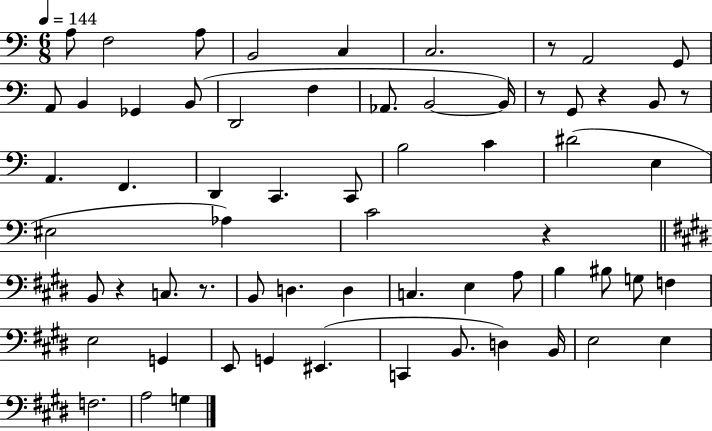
X:1
T:
M:6/8
L:1/8
Q:1/4=144
K:C clef=bass
A, F,4 A, | B,,4 C,2 | C,6 | z A,,4 G,, |
A,, B,,2 _G,,2 (B,, | D,,4 F,2 | _A,,3/2 B,,4- B,,/2) | z G,, z2 B,, z |
A,,3 F,,3 | D,,2 C,,3 C,, | B,4 C2 | (^D4 E,2 |
^E,4 _A,2) | C4 z2 ||
K:E clef=bass
B,, z2 =C,3/2 z3/2 | B,, =D,3 =D,2 | =C,3 E,2 A, | B,2 ^B, =G, =F,2 |
E,4 =G,,2 | E,, =G,,2 (^E,,3 | =C,,2 B,,3/2 =D,2) B,,/2 | E,4 E,2 |
=F,6 | A,4 =G,2 |]